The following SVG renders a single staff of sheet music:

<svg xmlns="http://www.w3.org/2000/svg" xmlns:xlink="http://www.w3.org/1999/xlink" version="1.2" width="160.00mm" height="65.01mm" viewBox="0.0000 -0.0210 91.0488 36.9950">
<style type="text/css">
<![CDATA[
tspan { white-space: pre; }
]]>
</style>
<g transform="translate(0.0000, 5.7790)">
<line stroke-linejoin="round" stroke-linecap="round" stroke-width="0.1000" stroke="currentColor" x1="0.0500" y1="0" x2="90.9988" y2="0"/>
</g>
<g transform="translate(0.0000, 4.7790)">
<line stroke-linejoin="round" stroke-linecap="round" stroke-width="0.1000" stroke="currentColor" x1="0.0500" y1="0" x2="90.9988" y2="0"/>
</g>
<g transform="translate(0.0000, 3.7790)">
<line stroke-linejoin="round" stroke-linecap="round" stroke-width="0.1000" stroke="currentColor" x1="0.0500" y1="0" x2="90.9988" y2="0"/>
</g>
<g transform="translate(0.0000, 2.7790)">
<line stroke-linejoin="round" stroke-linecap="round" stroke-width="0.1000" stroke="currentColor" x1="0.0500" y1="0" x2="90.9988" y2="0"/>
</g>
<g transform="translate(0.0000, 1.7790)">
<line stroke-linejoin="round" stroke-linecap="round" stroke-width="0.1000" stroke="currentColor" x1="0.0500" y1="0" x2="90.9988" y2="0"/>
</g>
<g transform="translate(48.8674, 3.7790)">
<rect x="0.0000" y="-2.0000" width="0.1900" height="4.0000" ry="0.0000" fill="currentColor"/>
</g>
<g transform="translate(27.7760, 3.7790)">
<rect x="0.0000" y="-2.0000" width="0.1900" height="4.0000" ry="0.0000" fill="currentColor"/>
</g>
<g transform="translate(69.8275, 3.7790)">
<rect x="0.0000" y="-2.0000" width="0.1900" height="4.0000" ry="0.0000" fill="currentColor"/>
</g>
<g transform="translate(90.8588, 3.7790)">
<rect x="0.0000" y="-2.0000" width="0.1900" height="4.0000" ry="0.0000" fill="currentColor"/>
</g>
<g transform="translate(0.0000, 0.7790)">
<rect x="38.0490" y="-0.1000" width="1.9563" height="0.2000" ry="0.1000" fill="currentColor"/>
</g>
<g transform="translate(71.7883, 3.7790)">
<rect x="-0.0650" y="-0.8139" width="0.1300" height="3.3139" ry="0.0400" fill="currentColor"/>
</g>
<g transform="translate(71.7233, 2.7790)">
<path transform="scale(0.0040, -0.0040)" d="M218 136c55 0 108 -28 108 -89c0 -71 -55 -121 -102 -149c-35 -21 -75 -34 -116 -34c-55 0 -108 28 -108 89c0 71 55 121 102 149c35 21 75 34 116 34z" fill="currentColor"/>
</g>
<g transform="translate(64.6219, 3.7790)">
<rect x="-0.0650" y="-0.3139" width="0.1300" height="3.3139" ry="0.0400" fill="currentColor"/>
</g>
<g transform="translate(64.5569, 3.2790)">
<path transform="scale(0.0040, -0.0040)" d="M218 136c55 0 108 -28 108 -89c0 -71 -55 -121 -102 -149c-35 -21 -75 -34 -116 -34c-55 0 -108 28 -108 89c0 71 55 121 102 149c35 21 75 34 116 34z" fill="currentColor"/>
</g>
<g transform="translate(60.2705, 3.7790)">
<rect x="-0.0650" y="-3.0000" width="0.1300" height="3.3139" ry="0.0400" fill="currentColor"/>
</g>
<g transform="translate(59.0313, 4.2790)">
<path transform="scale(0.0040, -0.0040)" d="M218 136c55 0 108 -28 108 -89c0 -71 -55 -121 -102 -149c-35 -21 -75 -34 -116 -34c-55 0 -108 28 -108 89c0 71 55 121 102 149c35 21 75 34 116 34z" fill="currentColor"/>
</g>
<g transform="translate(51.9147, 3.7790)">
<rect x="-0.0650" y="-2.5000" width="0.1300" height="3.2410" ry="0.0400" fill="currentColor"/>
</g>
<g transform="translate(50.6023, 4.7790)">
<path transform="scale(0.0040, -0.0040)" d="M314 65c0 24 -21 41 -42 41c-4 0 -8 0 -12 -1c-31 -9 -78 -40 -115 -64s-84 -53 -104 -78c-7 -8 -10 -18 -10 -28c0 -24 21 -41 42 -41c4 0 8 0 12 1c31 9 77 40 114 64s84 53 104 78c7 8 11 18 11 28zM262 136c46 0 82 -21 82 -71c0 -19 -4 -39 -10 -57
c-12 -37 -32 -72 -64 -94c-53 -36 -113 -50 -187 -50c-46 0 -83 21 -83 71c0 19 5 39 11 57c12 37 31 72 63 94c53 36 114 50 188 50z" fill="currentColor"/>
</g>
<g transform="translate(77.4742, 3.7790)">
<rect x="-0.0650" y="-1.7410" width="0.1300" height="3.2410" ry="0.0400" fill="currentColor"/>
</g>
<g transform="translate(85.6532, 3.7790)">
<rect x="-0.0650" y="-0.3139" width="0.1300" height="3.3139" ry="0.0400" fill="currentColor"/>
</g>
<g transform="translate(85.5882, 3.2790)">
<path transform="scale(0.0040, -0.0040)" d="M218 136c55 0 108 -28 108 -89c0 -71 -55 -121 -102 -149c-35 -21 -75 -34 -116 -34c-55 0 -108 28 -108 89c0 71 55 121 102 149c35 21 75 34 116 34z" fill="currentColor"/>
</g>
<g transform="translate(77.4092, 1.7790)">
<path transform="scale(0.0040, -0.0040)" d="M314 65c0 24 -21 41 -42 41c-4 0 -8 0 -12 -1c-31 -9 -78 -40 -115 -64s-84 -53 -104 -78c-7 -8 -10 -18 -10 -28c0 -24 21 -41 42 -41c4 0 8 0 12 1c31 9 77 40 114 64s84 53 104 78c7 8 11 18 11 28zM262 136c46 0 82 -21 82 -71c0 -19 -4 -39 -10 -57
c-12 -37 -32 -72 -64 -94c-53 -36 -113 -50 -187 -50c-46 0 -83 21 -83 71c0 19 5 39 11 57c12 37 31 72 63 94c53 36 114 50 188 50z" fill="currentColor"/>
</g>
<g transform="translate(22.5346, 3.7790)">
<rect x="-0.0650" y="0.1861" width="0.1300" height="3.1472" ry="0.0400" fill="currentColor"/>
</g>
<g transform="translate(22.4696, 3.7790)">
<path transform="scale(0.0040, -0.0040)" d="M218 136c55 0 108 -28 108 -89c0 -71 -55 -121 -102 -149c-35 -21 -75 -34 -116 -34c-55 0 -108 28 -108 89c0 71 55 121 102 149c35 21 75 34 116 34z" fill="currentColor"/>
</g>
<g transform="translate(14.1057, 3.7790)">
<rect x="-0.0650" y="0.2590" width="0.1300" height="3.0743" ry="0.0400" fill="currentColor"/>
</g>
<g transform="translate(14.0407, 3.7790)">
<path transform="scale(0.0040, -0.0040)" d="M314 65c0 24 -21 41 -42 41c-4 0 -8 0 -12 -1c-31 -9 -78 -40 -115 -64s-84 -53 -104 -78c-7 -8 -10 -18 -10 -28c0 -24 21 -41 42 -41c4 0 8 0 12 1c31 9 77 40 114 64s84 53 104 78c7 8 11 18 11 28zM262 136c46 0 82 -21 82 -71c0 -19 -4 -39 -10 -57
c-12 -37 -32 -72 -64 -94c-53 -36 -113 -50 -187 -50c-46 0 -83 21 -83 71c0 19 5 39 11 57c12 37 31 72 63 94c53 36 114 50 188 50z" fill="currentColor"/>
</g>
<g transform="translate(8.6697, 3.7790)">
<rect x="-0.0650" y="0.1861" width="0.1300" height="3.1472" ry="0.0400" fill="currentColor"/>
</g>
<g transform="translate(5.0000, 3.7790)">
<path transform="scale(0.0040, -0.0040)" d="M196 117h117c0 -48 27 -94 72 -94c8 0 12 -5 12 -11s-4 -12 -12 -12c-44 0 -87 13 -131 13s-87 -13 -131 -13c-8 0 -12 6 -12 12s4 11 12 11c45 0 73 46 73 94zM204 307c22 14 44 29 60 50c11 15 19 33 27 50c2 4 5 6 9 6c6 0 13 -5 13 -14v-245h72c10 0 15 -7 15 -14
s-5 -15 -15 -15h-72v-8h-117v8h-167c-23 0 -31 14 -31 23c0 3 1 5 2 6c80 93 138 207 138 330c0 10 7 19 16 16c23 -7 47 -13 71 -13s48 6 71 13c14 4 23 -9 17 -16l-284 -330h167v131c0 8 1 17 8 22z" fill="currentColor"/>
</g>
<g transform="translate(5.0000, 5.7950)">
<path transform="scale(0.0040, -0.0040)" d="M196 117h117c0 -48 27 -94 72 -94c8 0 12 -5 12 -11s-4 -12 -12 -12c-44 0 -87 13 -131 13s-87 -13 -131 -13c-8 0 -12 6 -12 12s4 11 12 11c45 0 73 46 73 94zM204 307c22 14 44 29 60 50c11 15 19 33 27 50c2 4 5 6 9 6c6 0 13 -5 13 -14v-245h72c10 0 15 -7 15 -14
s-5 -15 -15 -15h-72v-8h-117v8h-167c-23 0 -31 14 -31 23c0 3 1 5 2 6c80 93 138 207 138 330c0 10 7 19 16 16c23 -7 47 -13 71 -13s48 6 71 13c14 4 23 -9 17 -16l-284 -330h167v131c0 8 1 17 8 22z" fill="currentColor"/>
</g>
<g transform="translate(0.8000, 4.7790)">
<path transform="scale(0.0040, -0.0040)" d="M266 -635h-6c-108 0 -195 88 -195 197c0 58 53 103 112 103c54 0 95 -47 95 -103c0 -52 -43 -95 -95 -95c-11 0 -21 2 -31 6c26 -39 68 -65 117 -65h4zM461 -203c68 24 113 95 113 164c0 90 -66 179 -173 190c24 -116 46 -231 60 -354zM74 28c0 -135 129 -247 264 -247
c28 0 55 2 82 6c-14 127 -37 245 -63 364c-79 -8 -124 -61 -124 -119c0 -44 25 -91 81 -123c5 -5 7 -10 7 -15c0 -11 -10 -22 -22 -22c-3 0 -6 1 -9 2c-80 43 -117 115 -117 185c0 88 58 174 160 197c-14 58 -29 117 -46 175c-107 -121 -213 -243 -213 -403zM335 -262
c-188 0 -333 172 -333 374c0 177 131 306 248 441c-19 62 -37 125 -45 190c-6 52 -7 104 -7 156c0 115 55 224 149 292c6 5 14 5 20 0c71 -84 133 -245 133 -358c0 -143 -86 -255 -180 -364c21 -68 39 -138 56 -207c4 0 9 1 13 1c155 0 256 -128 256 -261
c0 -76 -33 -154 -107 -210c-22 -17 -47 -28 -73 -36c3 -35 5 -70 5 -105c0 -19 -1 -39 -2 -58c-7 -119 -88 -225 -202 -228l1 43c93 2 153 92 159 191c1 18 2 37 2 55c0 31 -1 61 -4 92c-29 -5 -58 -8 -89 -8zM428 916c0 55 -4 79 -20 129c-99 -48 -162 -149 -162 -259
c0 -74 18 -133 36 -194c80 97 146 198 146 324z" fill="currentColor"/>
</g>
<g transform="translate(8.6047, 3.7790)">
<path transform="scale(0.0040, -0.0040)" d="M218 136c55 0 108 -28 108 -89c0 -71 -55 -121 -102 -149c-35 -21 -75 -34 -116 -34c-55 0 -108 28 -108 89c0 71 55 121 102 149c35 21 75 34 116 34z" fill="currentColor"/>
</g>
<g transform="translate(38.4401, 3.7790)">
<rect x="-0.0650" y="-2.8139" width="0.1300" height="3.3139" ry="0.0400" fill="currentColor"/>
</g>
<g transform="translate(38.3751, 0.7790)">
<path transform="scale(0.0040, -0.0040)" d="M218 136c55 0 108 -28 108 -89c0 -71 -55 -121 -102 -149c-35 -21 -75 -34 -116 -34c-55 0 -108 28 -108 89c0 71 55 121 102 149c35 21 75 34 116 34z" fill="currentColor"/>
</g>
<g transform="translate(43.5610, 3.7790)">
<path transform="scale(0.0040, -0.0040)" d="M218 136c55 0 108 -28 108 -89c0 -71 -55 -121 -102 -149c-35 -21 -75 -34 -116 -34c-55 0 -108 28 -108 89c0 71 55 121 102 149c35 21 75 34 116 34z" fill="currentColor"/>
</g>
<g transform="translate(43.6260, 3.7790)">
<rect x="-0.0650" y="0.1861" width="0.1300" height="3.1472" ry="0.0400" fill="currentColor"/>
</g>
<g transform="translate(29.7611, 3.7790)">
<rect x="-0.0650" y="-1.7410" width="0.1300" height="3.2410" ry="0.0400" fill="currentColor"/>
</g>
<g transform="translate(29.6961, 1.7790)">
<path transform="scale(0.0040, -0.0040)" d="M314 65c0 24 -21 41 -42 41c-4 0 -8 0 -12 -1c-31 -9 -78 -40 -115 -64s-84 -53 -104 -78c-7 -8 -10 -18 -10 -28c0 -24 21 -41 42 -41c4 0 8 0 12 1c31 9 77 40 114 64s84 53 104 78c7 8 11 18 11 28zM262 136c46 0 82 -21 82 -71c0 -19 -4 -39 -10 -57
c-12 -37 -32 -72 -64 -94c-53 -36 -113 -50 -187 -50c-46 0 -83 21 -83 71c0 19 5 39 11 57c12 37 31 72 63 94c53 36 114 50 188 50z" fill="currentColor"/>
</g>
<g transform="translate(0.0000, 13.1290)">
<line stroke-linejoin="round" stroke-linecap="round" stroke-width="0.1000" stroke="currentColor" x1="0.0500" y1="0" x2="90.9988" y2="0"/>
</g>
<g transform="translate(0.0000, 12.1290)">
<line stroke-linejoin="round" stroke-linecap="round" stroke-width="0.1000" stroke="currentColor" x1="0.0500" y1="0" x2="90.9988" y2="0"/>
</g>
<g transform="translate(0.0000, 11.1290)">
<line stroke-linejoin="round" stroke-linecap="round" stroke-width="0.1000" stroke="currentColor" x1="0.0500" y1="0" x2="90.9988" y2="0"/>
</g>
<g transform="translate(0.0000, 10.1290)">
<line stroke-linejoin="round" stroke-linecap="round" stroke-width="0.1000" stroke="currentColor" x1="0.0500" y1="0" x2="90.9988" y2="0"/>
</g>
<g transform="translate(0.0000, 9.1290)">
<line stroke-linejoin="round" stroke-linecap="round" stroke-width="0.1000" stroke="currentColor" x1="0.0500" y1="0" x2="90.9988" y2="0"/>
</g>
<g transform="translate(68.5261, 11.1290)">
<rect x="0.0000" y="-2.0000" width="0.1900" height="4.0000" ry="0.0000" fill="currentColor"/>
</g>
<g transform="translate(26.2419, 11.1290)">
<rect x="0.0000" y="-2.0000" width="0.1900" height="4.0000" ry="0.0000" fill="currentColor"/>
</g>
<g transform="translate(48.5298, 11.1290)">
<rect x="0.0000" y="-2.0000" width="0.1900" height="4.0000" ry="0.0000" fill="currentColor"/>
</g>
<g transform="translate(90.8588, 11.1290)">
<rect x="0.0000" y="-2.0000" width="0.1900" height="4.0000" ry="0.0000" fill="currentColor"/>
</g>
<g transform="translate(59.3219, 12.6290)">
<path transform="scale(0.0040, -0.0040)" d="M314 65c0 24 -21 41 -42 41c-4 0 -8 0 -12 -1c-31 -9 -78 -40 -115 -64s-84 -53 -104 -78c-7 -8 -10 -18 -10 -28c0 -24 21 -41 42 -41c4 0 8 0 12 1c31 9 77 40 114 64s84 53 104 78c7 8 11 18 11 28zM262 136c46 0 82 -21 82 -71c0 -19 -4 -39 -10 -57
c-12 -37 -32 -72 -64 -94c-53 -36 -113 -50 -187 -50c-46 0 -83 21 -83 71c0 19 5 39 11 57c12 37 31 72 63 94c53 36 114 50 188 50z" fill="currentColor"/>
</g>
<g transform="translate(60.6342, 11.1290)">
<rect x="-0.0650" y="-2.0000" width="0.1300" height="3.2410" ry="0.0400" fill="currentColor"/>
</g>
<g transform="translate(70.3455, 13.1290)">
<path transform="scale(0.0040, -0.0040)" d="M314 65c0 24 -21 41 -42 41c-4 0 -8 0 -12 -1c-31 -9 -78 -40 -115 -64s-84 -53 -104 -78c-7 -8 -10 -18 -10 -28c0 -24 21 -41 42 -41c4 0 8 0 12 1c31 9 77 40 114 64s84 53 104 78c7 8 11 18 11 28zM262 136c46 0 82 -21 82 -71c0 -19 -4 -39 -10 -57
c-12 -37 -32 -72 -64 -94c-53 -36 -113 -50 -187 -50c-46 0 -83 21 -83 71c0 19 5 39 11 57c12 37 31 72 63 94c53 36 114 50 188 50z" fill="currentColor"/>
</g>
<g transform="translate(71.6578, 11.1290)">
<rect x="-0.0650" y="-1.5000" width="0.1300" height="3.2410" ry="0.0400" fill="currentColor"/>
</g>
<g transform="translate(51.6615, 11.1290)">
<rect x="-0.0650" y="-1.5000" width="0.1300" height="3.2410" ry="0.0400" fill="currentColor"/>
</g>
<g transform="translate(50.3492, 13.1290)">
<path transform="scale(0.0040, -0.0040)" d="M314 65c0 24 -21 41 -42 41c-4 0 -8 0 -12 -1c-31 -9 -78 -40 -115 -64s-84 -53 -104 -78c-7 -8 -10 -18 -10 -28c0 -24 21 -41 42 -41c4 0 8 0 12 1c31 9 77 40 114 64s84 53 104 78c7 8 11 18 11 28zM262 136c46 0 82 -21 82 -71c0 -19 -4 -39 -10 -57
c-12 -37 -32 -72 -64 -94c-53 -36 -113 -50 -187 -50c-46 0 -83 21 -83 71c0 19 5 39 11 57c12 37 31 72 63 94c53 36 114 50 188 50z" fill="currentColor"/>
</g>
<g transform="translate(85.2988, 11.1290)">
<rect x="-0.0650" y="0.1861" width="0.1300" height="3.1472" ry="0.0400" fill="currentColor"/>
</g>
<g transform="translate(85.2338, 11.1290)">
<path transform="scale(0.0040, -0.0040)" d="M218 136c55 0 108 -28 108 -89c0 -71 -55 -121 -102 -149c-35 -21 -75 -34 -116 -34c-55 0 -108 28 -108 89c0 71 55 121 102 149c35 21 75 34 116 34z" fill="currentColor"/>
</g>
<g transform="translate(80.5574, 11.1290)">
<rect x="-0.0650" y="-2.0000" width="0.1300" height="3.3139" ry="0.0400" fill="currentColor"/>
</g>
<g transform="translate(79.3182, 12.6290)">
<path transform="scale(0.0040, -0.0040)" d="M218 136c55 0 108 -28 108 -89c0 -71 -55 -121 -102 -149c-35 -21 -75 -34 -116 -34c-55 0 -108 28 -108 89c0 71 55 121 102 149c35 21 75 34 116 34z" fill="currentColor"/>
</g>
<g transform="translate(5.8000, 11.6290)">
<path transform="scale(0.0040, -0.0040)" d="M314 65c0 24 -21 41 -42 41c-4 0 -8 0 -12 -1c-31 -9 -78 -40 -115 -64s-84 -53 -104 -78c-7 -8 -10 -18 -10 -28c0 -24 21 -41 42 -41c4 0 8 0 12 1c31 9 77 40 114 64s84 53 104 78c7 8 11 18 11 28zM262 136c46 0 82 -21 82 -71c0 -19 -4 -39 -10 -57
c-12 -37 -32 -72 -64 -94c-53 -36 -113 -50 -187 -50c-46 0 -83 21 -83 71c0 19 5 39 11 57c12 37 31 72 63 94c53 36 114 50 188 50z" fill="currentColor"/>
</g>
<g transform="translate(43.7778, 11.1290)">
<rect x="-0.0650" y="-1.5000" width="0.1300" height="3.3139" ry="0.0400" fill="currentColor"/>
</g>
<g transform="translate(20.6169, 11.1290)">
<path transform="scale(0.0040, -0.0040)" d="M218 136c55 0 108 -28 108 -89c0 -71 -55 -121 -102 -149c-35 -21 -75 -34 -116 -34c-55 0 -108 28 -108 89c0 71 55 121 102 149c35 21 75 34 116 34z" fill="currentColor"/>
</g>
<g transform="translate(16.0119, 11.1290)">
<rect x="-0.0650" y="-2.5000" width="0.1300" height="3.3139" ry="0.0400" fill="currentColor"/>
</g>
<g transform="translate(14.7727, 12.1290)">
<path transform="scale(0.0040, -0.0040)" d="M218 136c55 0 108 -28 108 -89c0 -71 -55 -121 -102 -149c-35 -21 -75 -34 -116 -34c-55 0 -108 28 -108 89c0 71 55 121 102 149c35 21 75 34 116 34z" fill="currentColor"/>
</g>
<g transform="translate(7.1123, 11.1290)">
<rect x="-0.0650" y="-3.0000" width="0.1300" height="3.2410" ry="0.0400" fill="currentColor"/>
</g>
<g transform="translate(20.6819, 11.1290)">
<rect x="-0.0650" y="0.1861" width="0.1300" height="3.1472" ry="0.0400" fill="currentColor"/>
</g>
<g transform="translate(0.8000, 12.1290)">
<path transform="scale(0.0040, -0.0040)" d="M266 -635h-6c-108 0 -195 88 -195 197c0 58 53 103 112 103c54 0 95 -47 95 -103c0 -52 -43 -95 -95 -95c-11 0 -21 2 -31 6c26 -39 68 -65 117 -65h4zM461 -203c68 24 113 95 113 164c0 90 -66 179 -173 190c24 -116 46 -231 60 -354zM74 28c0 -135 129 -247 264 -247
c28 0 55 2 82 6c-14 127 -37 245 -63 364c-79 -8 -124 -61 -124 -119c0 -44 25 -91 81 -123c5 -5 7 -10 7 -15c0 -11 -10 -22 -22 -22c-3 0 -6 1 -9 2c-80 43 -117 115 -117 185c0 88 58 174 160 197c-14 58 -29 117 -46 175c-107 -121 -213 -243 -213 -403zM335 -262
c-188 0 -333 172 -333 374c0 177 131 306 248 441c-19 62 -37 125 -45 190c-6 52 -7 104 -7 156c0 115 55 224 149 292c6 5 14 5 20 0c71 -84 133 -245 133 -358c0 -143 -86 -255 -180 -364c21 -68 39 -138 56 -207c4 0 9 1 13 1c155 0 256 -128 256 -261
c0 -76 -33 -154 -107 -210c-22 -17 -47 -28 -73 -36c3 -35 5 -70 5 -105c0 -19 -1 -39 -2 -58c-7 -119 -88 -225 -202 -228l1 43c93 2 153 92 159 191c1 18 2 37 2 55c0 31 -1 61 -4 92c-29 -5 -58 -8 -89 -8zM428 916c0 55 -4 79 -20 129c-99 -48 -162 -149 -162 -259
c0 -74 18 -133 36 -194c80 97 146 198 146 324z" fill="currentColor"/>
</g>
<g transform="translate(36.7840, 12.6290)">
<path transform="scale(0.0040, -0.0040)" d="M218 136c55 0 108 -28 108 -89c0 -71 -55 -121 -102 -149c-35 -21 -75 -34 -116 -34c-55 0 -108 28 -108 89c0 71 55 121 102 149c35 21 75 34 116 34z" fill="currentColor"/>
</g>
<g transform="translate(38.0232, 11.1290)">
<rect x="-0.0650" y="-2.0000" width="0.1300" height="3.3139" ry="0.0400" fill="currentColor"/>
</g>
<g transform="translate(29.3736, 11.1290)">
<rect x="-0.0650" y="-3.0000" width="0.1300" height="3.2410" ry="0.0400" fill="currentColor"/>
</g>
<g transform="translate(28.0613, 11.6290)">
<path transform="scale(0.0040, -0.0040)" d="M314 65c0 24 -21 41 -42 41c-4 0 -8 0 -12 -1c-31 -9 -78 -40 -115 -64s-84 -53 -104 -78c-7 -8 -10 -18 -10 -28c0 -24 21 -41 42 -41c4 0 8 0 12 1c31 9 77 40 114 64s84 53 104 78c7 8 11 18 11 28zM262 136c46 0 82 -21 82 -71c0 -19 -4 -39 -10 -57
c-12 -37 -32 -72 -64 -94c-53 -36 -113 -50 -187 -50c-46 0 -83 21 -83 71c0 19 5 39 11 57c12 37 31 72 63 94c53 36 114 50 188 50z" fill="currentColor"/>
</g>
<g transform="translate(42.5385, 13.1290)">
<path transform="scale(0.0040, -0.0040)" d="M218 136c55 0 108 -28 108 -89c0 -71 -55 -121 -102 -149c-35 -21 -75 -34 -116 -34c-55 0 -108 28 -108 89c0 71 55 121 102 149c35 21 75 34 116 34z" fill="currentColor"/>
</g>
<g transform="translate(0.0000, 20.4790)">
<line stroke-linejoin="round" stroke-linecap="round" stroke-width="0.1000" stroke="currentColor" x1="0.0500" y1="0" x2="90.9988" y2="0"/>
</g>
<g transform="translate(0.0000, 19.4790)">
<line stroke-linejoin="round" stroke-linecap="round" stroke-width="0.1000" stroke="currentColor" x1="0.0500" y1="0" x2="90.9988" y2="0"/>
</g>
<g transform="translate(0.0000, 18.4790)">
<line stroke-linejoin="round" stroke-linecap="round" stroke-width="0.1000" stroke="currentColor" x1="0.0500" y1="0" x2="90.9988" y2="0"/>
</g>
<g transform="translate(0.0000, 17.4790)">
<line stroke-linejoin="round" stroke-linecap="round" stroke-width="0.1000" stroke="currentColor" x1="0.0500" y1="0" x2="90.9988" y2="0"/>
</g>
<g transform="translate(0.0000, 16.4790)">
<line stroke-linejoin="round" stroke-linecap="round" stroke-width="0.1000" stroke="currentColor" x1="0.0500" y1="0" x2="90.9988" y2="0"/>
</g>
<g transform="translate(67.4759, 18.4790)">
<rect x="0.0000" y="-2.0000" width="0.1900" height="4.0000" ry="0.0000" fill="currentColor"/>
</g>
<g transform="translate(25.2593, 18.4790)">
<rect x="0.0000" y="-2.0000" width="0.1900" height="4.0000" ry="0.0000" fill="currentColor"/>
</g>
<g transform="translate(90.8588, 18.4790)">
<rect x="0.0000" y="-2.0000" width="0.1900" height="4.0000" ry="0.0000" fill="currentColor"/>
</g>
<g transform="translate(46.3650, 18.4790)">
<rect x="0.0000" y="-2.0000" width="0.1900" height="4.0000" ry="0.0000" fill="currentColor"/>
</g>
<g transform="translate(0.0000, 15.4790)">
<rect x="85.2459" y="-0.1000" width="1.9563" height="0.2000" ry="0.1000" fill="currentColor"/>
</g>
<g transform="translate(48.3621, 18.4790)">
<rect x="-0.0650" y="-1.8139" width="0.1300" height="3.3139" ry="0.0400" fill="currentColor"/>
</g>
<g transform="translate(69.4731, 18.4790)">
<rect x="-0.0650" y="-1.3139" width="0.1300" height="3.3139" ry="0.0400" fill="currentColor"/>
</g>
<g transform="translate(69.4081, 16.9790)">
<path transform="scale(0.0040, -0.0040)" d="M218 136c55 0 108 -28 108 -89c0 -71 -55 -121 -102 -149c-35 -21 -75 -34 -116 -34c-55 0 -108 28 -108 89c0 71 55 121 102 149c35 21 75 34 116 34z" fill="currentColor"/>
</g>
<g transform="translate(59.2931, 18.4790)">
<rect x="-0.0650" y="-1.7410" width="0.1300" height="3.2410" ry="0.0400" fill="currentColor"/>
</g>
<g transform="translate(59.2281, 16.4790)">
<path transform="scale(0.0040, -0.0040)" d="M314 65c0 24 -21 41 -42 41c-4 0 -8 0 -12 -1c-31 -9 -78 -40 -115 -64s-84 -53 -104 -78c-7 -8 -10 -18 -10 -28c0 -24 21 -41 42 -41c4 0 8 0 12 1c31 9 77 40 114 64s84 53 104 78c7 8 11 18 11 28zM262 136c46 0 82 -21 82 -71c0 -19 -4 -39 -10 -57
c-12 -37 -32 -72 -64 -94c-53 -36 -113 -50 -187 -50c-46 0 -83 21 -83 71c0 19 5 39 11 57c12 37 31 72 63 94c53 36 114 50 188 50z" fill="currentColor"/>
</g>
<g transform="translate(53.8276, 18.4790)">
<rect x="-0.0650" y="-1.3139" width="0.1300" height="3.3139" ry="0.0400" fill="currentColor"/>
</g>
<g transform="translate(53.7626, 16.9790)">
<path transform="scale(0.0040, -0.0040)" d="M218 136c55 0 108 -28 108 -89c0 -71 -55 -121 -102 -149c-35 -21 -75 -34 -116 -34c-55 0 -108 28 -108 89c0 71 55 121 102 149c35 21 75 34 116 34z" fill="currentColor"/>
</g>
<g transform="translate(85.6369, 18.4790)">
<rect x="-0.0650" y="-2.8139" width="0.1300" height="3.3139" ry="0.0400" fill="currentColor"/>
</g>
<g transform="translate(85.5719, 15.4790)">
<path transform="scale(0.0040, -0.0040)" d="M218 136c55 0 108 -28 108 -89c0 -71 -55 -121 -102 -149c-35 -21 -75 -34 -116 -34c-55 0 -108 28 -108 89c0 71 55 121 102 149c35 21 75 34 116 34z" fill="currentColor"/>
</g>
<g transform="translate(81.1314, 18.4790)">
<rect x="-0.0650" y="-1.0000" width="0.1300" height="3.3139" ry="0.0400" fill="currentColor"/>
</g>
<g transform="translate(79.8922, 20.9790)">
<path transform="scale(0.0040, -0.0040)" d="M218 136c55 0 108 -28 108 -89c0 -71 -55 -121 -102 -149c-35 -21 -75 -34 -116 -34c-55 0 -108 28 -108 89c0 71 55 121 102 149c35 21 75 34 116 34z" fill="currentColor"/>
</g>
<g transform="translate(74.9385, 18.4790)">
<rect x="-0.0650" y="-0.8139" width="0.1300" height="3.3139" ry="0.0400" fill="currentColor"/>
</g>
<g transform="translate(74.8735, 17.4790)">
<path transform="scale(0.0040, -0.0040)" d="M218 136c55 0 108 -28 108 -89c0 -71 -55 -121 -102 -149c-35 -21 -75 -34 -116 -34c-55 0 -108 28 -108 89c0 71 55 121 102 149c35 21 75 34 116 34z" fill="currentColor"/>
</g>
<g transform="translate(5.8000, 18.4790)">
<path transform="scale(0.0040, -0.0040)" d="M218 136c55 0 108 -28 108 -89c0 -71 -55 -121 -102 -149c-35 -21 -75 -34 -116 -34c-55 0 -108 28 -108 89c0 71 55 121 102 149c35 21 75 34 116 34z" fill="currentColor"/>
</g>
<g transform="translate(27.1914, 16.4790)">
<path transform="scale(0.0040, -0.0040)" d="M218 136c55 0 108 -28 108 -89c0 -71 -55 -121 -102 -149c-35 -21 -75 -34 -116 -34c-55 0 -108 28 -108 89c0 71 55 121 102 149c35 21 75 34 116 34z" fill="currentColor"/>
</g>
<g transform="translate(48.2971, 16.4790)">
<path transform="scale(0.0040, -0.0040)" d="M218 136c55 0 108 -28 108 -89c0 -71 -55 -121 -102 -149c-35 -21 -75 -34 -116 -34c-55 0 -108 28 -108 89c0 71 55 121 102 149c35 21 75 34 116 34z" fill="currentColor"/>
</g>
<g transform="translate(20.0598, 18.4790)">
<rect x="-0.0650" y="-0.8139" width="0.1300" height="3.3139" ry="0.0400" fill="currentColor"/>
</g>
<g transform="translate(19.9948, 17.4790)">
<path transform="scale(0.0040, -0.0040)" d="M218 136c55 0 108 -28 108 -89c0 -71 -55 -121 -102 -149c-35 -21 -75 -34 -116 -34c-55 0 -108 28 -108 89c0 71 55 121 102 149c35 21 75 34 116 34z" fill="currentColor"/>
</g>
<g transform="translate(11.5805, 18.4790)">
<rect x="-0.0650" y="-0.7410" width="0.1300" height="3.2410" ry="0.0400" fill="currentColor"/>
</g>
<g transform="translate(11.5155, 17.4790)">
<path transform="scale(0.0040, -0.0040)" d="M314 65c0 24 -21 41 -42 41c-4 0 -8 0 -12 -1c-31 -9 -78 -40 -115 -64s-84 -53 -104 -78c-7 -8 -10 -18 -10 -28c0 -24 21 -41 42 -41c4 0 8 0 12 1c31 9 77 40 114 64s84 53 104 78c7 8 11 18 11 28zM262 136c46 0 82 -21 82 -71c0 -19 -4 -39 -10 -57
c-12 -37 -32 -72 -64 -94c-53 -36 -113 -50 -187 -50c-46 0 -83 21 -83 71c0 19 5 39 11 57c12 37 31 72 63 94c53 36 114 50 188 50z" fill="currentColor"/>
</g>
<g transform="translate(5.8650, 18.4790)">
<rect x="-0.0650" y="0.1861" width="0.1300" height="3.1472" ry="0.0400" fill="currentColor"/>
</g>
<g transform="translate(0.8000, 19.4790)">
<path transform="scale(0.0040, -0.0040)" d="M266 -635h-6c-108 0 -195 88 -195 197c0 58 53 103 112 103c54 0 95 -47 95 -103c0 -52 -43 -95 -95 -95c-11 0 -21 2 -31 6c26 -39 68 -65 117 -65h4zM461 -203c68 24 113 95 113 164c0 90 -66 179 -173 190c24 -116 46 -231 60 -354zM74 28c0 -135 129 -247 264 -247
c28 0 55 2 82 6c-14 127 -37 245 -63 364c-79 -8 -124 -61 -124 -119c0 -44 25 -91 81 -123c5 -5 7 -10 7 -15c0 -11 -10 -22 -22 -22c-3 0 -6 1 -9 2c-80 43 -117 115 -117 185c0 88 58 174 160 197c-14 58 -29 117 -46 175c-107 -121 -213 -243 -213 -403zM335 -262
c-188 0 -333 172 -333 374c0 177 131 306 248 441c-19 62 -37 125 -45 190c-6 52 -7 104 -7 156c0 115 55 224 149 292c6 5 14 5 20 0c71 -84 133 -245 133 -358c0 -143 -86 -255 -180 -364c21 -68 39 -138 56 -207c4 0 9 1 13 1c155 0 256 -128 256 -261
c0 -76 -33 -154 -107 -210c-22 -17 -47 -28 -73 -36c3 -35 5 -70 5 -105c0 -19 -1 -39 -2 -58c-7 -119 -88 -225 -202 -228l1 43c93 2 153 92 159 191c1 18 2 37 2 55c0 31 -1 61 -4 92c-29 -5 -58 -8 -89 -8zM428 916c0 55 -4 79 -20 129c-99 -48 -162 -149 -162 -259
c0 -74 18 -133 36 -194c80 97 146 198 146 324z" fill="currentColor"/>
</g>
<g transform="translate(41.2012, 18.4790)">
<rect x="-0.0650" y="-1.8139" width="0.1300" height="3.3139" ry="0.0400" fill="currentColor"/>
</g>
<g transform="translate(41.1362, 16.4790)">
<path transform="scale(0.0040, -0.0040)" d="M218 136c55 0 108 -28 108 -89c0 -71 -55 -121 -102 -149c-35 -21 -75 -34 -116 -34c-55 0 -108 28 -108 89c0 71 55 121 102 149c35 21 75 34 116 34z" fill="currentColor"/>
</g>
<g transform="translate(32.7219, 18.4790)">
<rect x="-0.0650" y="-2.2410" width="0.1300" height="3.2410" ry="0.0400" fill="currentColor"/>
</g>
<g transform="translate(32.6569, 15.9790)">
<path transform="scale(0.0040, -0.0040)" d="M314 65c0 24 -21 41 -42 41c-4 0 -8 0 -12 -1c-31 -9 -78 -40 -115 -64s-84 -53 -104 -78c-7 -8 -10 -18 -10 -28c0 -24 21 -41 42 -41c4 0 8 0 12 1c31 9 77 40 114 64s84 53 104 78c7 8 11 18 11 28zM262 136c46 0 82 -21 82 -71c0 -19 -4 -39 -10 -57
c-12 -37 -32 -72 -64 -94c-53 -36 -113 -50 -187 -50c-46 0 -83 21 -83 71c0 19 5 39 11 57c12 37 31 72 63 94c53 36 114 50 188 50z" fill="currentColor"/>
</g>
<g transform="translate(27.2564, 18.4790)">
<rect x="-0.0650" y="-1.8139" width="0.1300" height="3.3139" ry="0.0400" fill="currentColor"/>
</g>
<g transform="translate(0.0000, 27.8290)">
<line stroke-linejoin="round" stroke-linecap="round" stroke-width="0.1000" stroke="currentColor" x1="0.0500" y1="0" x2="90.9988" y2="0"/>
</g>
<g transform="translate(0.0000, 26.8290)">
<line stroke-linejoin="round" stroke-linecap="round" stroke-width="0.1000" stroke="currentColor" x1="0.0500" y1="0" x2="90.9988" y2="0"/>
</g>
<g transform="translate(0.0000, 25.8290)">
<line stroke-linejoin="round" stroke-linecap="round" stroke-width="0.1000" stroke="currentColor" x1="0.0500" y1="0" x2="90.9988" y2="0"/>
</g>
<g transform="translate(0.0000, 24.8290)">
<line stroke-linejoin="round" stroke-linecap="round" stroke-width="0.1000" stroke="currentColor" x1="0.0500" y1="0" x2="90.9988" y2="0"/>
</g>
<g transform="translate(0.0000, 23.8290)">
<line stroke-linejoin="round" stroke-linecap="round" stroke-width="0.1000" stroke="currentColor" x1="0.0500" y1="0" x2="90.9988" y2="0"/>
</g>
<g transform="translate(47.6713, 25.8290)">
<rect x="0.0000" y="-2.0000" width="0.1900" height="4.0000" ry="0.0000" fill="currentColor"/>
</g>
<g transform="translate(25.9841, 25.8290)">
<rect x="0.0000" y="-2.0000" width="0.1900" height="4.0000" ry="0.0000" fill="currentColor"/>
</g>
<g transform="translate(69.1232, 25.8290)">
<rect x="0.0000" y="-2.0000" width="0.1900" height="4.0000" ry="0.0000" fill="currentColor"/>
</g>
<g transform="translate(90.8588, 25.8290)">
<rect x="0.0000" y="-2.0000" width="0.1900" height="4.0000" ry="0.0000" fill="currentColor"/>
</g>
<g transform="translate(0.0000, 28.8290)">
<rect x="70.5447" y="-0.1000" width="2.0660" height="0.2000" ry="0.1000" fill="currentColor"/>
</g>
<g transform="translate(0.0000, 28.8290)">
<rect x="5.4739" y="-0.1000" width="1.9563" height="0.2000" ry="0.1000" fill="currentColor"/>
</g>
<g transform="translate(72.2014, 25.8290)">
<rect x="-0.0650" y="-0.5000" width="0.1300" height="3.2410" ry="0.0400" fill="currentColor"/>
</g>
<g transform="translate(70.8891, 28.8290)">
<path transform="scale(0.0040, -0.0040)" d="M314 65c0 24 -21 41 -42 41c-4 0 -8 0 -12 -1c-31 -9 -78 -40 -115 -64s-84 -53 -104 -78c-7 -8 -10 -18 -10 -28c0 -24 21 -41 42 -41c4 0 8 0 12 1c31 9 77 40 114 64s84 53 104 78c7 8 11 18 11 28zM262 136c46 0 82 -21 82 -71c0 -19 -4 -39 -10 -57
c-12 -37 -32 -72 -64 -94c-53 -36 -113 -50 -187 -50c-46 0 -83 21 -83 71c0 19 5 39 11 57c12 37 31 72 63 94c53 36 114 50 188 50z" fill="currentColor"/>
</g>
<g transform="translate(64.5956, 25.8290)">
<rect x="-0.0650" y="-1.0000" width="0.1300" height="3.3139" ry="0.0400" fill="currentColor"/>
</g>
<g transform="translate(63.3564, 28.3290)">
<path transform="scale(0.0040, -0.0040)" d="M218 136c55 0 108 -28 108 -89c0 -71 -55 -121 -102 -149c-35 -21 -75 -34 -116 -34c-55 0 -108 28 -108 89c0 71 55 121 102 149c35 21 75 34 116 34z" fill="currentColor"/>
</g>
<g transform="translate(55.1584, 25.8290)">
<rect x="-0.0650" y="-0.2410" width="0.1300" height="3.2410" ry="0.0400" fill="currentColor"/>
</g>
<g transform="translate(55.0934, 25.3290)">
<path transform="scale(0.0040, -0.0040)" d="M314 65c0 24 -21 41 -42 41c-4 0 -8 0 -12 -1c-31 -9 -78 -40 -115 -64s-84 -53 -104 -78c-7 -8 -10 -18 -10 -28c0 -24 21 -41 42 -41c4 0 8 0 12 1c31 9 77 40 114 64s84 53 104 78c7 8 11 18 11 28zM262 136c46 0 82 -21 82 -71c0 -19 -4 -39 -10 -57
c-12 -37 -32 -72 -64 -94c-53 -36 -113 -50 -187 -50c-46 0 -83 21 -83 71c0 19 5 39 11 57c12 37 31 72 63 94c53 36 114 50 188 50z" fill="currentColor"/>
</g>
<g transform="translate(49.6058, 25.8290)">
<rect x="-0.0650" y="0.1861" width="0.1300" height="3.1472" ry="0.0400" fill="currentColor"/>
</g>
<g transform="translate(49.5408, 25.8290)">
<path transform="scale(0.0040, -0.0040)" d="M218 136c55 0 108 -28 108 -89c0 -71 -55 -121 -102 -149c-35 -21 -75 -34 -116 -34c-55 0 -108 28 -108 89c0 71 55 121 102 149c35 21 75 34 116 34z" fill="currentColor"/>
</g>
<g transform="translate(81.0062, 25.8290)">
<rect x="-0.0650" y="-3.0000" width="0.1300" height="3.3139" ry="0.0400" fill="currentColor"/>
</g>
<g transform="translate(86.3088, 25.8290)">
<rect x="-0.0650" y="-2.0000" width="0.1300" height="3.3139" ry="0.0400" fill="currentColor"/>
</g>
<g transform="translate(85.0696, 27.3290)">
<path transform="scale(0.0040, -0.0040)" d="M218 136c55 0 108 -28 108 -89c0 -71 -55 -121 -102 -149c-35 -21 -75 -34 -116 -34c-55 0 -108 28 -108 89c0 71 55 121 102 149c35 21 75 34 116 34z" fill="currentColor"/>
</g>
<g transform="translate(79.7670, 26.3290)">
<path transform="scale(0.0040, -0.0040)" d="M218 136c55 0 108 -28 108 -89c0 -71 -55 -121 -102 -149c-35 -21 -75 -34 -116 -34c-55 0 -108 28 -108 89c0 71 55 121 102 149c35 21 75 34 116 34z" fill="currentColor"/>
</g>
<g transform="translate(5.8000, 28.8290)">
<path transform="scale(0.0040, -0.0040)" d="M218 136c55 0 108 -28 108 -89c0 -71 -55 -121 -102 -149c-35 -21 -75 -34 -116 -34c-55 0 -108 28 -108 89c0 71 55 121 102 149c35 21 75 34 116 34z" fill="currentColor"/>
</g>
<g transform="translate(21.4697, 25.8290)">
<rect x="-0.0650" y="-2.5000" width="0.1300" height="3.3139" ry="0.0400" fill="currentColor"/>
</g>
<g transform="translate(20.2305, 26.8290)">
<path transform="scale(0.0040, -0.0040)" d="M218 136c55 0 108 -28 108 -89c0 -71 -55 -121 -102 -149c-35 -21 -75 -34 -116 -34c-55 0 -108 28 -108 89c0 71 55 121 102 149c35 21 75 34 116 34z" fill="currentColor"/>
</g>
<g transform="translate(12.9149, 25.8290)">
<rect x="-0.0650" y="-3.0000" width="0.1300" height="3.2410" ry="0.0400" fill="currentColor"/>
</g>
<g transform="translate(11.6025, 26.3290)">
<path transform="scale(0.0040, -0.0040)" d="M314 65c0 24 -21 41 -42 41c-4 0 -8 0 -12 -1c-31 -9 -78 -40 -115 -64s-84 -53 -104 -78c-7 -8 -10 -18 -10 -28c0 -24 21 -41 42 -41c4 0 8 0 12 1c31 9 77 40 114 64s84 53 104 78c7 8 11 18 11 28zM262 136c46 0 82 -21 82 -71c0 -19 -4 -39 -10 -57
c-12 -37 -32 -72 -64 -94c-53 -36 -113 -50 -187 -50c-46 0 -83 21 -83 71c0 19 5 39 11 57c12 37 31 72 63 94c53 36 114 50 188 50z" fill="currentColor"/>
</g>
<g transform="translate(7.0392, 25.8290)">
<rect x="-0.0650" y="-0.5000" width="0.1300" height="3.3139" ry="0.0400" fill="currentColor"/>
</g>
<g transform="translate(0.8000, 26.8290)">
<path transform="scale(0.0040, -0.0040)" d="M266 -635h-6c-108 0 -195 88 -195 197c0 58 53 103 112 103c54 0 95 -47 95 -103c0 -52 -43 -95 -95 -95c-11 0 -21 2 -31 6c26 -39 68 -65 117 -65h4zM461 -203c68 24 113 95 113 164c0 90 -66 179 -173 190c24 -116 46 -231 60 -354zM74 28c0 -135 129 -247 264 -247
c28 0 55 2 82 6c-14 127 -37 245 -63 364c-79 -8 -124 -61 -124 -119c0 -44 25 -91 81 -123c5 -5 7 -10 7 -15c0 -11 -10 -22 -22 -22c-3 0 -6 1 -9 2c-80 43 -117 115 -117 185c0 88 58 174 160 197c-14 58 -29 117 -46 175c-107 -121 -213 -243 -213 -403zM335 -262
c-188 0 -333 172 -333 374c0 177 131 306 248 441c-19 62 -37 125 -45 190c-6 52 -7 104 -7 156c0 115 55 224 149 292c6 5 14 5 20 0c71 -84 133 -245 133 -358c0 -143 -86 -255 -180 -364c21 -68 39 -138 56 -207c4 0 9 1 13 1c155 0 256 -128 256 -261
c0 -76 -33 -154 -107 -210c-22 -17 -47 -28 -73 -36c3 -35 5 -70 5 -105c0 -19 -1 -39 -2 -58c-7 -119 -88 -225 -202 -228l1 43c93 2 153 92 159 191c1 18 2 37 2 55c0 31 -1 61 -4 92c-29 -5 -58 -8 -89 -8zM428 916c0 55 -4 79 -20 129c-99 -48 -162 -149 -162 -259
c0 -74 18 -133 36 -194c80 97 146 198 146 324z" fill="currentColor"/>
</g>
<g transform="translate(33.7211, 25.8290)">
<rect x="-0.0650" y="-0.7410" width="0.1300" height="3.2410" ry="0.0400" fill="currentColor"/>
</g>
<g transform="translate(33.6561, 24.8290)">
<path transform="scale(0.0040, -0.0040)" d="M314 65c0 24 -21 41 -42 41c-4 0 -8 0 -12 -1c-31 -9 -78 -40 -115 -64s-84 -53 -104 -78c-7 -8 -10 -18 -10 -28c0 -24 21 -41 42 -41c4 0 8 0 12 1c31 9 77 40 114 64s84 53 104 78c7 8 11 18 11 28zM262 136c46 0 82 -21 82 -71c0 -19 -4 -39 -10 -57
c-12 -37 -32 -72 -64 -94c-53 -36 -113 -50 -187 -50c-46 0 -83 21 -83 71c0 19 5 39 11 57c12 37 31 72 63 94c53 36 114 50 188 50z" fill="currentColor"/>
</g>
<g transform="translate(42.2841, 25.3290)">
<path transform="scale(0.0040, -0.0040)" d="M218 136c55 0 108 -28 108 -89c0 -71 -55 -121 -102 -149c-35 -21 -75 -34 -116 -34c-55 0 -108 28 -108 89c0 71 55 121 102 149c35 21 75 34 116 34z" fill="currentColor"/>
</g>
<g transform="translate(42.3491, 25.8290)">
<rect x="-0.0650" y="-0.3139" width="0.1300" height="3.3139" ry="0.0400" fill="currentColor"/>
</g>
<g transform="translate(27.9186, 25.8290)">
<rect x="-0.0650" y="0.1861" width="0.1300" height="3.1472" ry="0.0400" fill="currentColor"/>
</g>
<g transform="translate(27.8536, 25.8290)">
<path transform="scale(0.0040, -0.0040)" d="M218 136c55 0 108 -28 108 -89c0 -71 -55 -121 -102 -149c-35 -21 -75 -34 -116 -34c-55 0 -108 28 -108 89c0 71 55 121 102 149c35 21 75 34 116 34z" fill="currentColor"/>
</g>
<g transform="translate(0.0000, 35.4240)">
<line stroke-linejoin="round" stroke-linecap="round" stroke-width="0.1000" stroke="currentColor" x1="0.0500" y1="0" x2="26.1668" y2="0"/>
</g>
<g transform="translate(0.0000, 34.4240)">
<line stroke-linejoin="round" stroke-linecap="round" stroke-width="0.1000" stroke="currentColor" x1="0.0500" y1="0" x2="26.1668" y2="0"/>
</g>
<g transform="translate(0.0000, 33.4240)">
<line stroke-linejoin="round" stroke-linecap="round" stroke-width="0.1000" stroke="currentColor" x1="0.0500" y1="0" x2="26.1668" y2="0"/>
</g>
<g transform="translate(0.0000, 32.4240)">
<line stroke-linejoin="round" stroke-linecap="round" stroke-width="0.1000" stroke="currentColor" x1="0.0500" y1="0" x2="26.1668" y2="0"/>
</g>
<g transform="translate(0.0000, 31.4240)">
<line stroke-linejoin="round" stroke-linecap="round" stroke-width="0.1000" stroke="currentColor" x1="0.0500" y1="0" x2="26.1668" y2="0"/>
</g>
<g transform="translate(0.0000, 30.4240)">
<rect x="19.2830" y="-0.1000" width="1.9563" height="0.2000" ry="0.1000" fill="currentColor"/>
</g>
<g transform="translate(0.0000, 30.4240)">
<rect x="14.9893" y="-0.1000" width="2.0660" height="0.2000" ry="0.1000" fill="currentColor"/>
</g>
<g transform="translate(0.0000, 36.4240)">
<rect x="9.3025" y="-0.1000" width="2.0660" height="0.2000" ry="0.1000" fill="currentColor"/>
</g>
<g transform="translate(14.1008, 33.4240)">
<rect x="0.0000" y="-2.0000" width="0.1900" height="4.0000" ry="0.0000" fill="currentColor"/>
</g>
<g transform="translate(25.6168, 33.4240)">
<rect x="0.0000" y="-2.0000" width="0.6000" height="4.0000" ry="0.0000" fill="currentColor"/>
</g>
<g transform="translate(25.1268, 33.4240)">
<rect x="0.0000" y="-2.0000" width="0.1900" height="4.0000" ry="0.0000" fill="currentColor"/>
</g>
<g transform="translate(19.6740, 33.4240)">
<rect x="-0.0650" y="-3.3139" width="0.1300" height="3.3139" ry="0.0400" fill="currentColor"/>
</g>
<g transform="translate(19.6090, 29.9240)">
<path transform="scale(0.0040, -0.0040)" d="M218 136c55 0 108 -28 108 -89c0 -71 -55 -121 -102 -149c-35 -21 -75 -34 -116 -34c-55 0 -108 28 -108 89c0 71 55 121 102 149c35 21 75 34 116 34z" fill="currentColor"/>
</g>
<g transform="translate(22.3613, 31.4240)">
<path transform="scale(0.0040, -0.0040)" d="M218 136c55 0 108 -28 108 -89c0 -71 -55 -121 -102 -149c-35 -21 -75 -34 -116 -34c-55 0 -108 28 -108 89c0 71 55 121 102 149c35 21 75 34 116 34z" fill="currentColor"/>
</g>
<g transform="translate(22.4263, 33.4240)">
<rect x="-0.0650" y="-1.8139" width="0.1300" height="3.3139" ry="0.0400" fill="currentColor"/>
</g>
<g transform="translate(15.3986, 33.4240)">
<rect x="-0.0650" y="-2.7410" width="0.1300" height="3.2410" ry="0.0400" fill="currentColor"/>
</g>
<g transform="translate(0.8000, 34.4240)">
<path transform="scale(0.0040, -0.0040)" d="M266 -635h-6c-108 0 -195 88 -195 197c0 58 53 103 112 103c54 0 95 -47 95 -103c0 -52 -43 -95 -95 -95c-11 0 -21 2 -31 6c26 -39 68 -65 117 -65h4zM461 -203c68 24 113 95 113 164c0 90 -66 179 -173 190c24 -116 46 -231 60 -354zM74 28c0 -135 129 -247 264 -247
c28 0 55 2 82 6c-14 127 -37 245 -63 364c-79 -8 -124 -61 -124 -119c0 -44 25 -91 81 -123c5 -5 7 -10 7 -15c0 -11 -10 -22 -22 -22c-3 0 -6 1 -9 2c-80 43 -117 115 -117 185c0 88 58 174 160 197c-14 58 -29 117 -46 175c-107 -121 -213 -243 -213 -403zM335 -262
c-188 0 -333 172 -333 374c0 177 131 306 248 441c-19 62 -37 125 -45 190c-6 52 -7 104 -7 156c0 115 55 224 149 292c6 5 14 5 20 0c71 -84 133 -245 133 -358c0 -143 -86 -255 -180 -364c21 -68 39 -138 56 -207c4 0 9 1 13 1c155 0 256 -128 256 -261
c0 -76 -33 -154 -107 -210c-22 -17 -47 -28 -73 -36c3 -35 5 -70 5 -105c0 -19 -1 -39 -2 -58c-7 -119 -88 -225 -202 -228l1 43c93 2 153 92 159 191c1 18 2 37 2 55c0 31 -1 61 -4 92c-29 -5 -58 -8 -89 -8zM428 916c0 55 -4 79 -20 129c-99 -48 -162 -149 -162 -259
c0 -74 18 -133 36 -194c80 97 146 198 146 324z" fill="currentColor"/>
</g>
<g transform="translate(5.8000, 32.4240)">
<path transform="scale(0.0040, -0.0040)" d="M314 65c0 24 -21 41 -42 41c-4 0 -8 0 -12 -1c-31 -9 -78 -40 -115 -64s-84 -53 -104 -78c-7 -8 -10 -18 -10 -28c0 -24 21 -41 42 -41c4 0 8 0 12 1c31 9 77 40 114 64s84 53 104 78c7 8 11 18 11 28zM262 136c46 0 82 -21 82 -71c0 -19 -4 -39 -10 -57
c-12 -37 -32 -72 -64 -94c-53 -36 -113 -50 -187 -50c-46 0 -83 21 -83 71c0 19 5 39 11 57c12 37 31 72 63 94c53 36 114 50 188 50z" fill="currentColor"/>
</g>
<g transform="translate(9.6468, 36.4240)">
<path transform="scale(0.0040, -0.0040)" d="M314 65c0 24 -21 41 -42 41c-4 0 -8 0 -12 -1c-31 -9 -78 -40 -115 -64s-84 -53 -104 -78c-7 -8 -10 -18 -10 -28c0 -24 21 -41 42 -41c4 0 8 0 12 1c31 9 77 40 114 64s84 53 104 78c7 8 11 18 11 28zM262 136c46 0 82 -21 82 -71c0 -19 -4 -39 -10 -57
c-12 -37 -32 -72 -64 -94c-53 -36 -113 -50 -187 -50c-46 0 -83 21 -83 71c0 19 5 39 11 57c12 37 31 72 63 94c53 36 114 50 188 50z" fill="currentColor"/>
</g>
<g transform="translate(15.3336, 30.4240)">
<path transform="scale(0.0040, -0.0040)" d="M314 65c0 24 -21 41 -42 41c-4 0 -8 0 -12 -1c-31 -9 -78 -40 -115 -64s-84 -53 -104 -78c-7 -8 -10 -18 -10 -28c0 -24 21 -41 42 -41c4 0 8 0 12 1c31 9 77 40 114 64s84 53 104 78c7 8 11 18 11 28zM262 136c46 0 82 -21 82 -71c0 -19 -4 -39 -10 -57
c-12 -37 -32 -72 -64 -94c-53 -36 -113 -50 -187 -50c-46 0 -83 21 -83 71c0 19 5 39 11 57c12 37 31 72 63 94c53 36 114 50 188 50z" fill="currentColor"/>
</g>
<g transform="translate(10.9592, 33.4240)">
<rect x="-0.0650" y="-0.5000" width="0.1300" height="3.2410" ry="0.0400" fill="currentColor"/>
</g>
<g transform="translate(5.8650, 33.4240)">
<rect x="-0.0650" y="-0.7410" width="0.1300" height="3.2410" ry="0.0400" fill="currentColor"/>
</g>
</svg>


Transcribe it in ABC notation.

X:1
T:
M:4/4
L:1/8
K:C
B2 B4 B2 | f4 a2 B2 | G4 A2 c2 | d2 f4 c2 |
A4 G2 B2 | A4 F2 E2 | E4 F4 | E4 F2 B2 |
B2 d4 d2 | f2 g4 f2 | f2 e2 f4 | e2 d2 D2 a2 |
C2 A4 G2 | B2 d4 c2 | B2 c4 D2 | C4 A2 F2 |
d4 C4 | a4 b2 f2 |]